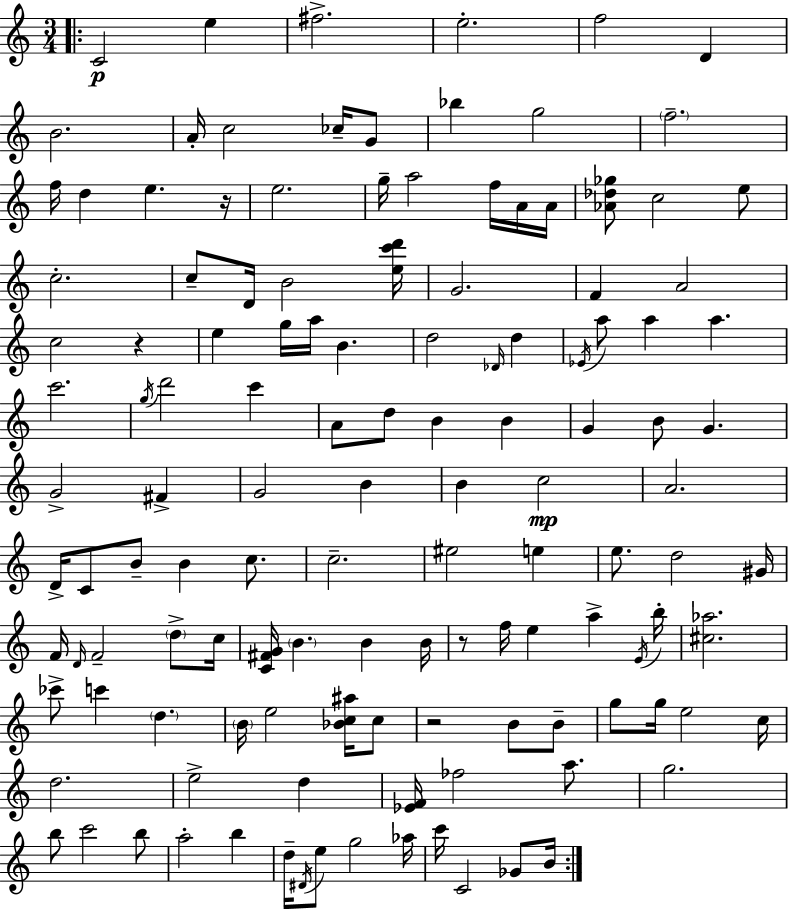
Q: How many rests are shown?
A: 4